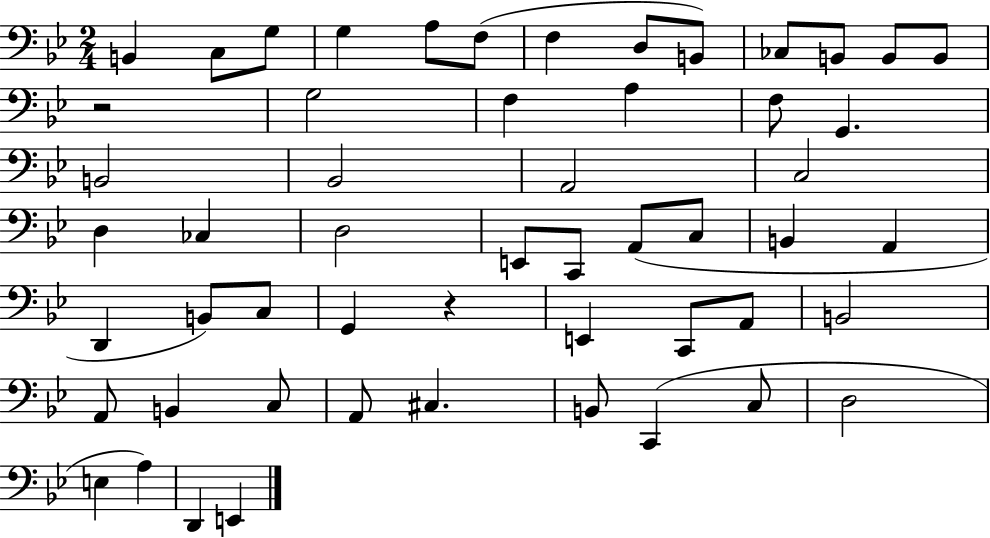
B2/q C3/e G3/e G3/q A3/e F3/e F3/q D3/e B2/e Cb3/e B2/e B2/e B2/e R/h G3/h F3/q A3/q F3/e G2/q. B2/h Bb2/h A2/h C3/h D3/q Cb3/q D3/h E2/e C2/e A2/e C3/e B2/q A2/q D2/q B2/e C3/e G2/q R/q E2/q C2/e A2/e B2/h A2/e B2/q C3/e A2/e C#3/q. B2/e C2/q C3/e D3/h E3/q A3/q D2/q E2/q